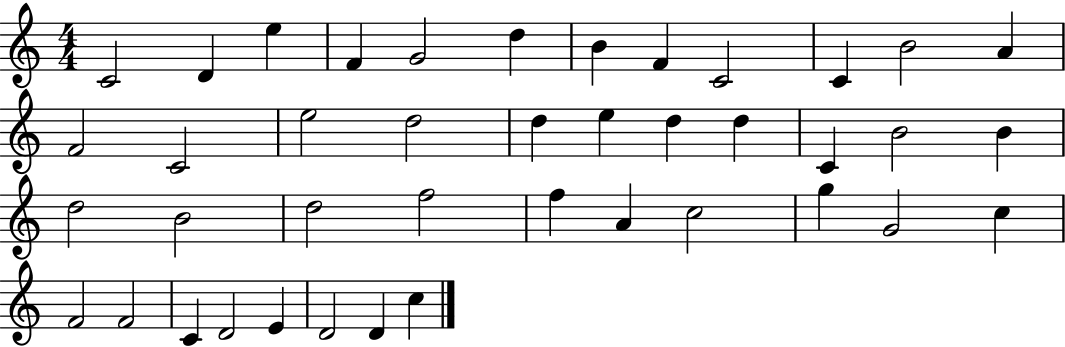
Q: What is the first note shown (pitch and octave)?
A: C4